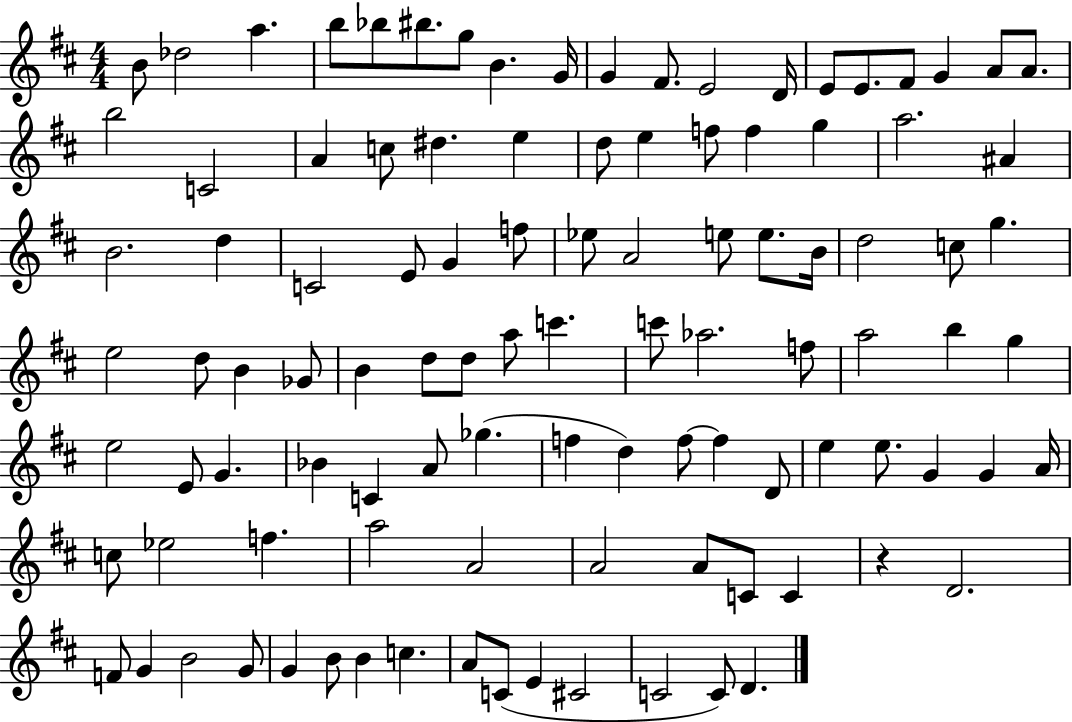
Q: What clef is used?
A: treble